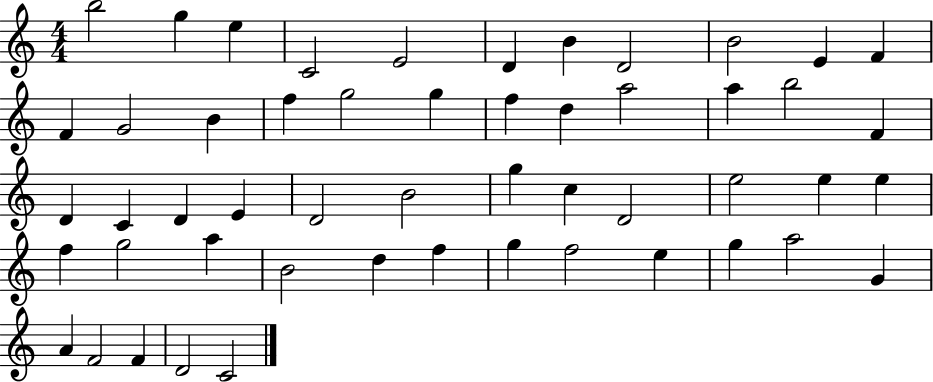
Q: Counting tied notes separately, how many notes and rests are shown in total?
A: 52